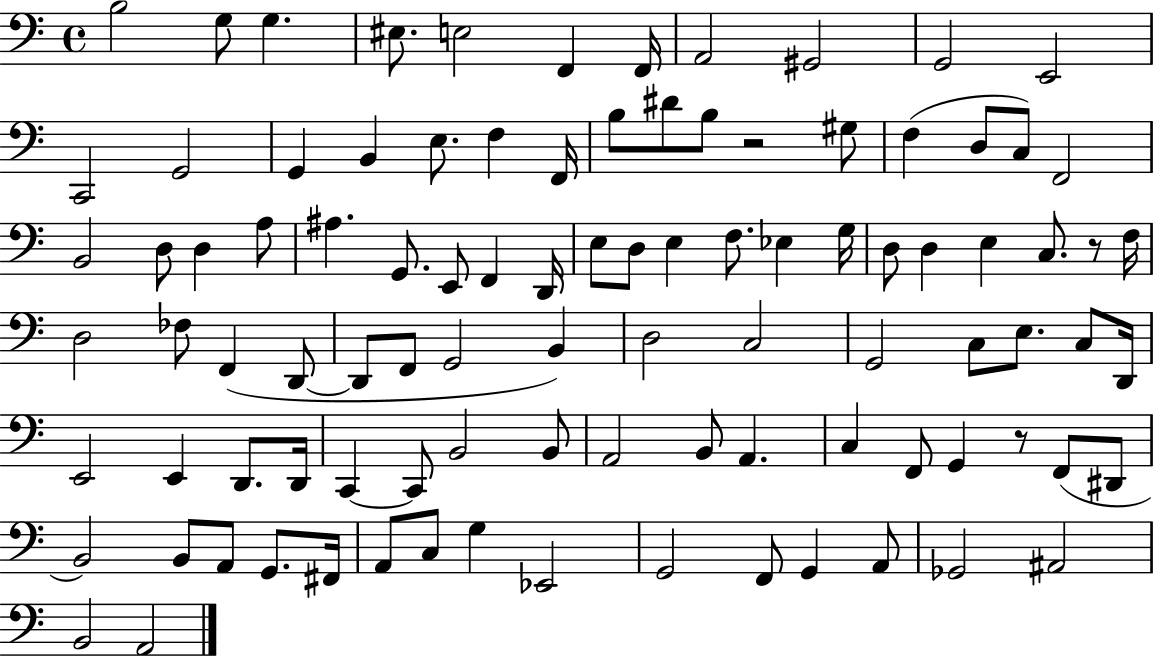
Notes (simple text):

B3/h G3/e G3/q. E#3/e. E3/h F2/q F2/s A2/h G#2/h G2/h E2/h C2/h G2/h G2/q B2/q E3/e. F3/q F2/s B3/e D#4/e B3/e R/h G#3/e F3/q D3/e C3/e F2/h B2/h D3/e D3/q A3/e A#3/q. G2/e. E2/e F2/q D2/s E3/e D3/e E3/q F3/e. Eb3/q G3/s D3/e D3/q E3/q C3/e. R/e F3/s D3/h Fb3/e F2/q D2/e D2/e F2/e G2/h B2/q D3/h C3/h G2/h C3/e E3/e. C3/e D2/s E2/h E2/q D2/e. D2/s C2/q C2/e B2/h B2/e A2/h B2/e A2/q. C3/q F2/e G2/q R/e F2/e D#2/e B2/h B2/e A2/e G2/e. F#2/s A2/e C3/e G3/q Eb2/h G2/h F2/e G2/q A2/e Gb2/h A#2/h B2/h A2/h